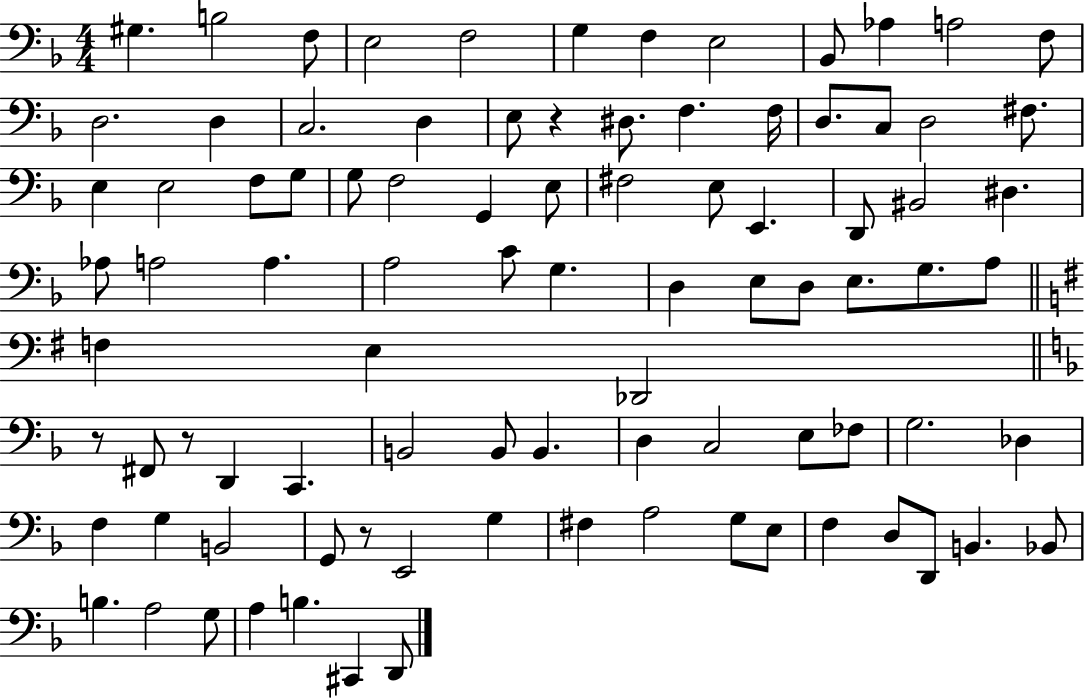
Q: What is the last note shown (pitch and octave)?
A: D2